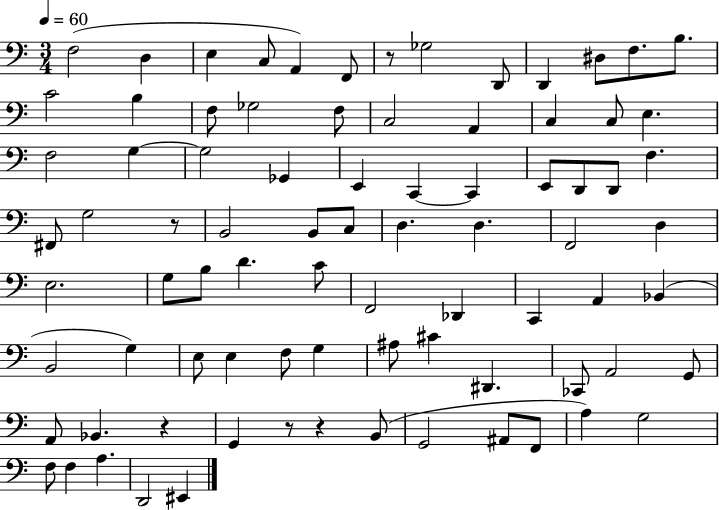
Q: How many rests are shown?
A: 5